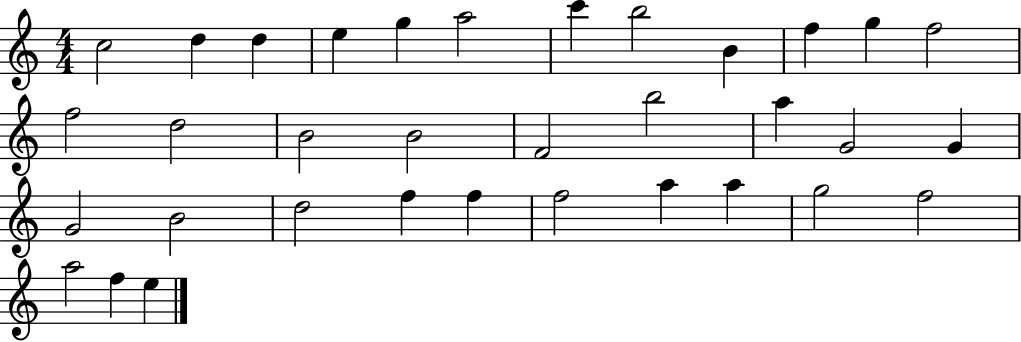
X:1
T:
M:4/4
L:1/8
K:C
c4 d2 d2 | e2 g2 a4 | c'2 b4 B2 | f2 g2 f4 |
f4 d4 | B4 B4 | F4 b4 | a2 G4 G2 |
G4 B4 | d4 f2 f2 | f4 a2 a2 | g4 f4 |
a4 f2 e2 |]